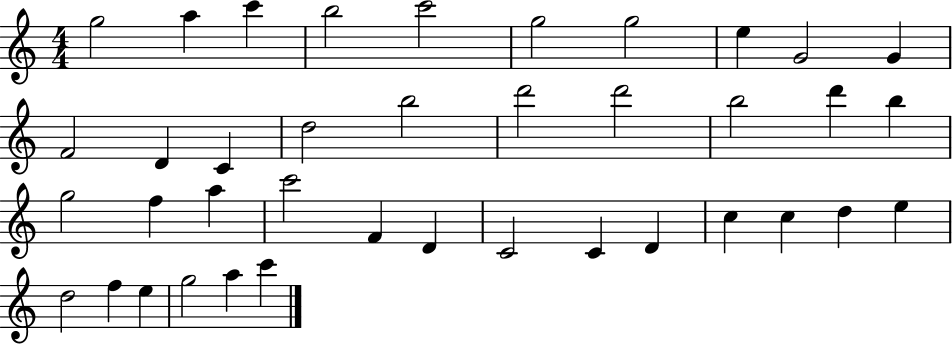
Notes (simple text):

G5/h A5/q C6/q B5/h C6/h G5/h G5/h E5/q G4/h G4/q F4/h D4/q C4/q D5/h B5/h D6/h D6/h B5/h D6/q B5/q G5/h F5/q A5/q C6/h F4/q D4/q C4/h C4/q D4/q C5/q C5/q D5/q E5/q D5/h F5/q E5/q G5/h A5/q C6/q